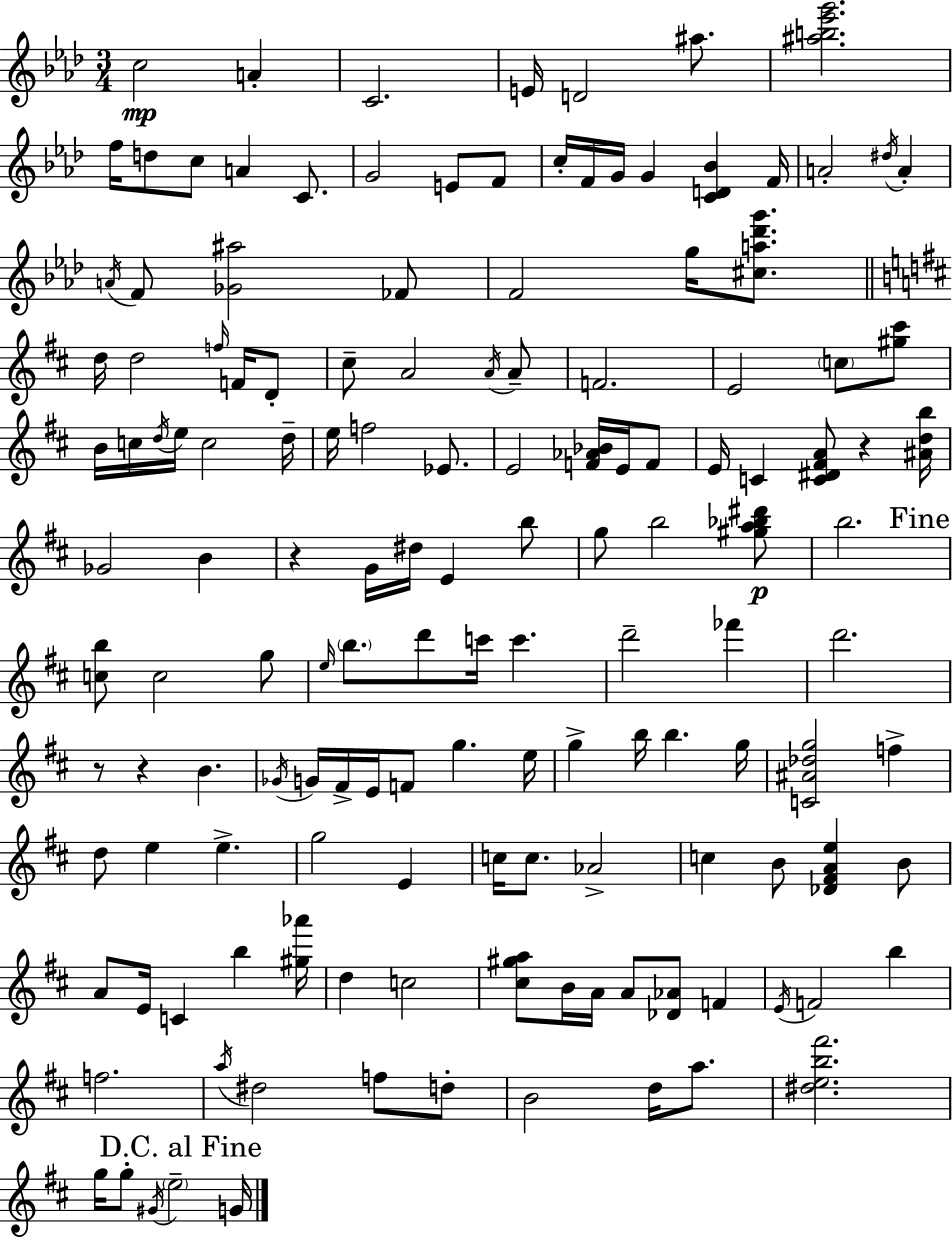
{
  \clef treble
  \numericTimeSignature
  \time 3/4
  \key f \minor
  c''2\mp a'4-. | c'2. | e'16 d'2 ais''8. | <ais'' b'' ees''' g'''>2. | \break f''16 d''8 c''8 a'4 c'8. | g'2 e'8 f'8 | c''16-. f'16 g'16 g'4 <c' d' bes'>4 f'16 | a'2-. \acciaccatura { dis''16 } a'4-. | \break \acciaccatura { a'16 } f'8 <ges' ais''>2 fes'8 | f'2 g''16 <cis'' a'' des''' g'''>8. | \bar "||" \break \key b \minor d''16 d''2 \grace { f''16 } f'16 d'8-. | cis''8-- a'2 \acciaccatura { a'16 } a'8-- | f'2. | e'2 \parenthesize c''8 <gis'' cis'''>8 | \break b'16 c''16 \acciaccatura { d''16 } e''16 c''2 d''16-- | e''16 f''2 ees'8. | e'2 <f' aes' bes'>16 e'16 f'8 | e'16 c'4 <c' dis' fis' a'>8 r4 <ais' d'' b''>16 | \break ges'2 b'4 | r4 g'16 dis''16 e'4 b''8 | g''8 b''2 <gis'' a'' bes'' dis'''>8\p | b''2. | \break \once \override Score.RehearsalMark.break-visibility = #begin-of-line-invisible \once \override Score.RehearsalMark.self-alignment-X = #RIGHT \mark "Fine" <c'' b''>8 c''2 g''8 | \grace { e''16 } \parenthesize b''8. d'''8 c'''16 c'''4. | d'''2-- fes'''4 | d'''2. | \break r8 r4 b'4. | \acciaccatura { ges'16 } g'16 fis'16-> e'16 f'8 g''4. e''16 | g''4-> b''16 b''4. g''16 | <c' ais' des'' g''>2 f''4-> | \break d''8 e''4 e''4.-> | g''2 e'4 | c''16 c''8. aes'2-> | c''4 b'8 <des' fis' a' e''>4 b'8 | \break a'8 e'16 c'4 b''4 <gis'' aes'''>16 | d''4 c''2 | <cis'' gis'' a''>8 b'16 a'16 a'8 <des' aes'>8 f'4 | \acciaccatura { e'16 } f'2 b''4 | \break f''2. | \acciaccatura { a''16 } dis''2 f''8 d''8-. | b'2 d''16 a''8. | <dis'' e'' b'' fis'''>2. | \break g''16 g''8-. \acciaccatura { gis'16 } \parenthesize e''2-- g'16 | \once \override Score.RehearsalMark.break-visibility = #begin-of-line-invisible \once \override Score.RehearsalMark.self-alignment-X = #RIGHT \mark "D.C. al Fine" \bar "|."
}